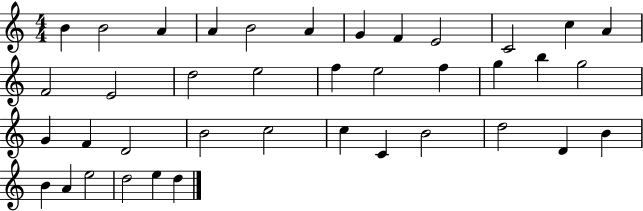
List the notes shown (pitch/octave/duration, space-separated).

B4/q B4/h A4/q A4/q B4/h A4/q G4/q F4/q E4/h C4/h C5/q A4/q F4/h E4/h D5/h E5/h F5/q E5/h F5/q G5/q B5/q G5/h G4/q F4/q D4/h B4/h C5/h C5/q C4/q B4/h D5/h D4/q B4/q B4/q A4/q E5/h D5/h E5/q D5/q